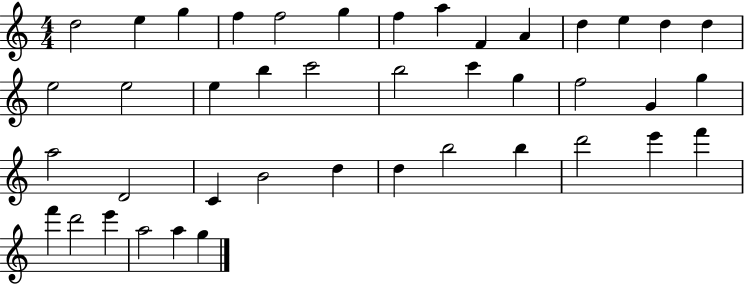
X:1
T:
M:4/4
L:1/8
K:C
d4 e2 g2 | f2 f4 g2 | f2 a2 F2 A2 | d2 e2 d2 d2 |
e4 e4 | e2 b2 c'4 | b4 c'2 g2 | f4 G2 g2 |
a4 D4 | C2 B4 d2 | d2 b4 b2 | d'4 e'2 f'2 |
f'2 d'4 e'2 | a4 a2 g2 |]